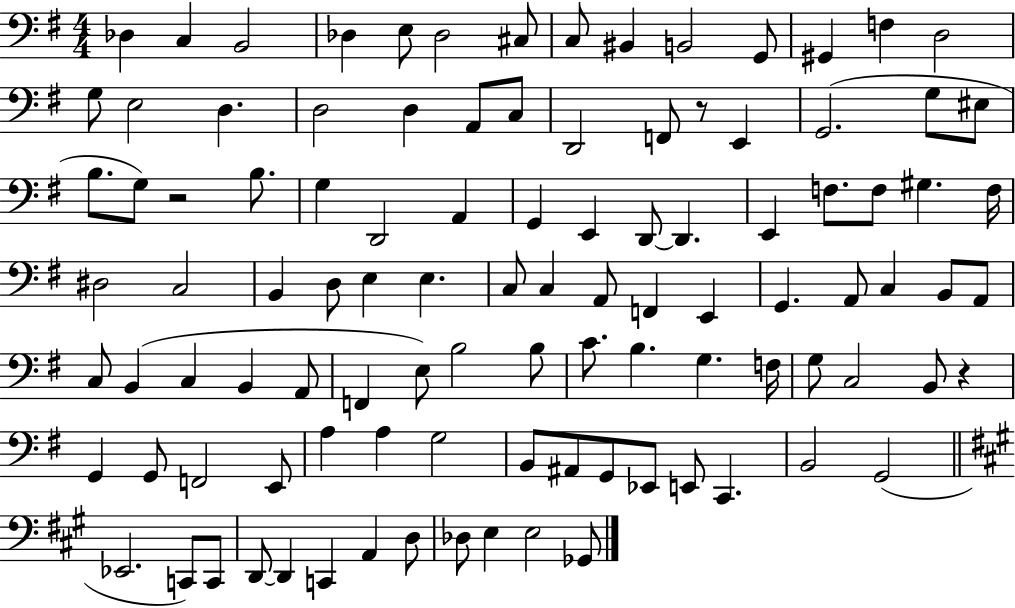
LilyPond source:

{
  \clef bass
  \numericTimeSignature
  \time 4/4
  \key g \major
  des4 c4 b,2 | des4 e8 des2 cis8 | c8 bis,4 b,2 g,8 | gis,4 f4 d2 | \break g8 e2 d4. | d2 d4 a,8 c8 | d,2 f,8 r8 e,4 | g,2.( g8 eis8 | \break b8. g8) r2 b8. | g4 d,2 a,4 | g,4 e,4 d,8~ d,4. | e,4 f8. f8 gis4. f16 | \break dis2 c2 | b,4 d8 e4 e4. | c8 c4 a,8 f,4 e,4 | g,4. a,8 c4 b,8 a,8 | \break c8 b,4( c4 b,4 a,8 | f,4 e8) b2 b8 | c'8. b4. g4. f16 | g8 c2 b,8 r4 | \break g,4 g,8 f,2 e,8 | a4 a4 g2 | b,8 ais,8 g,8 ees,8 e,8 c,4. | b,2 g,2( | \break \bar "||" \break \key a \major ees,2. c,8) c,8 | d,8~ d,4 c,4 a,4 d8 | des8 e4 e2 ges,8 | \bar "|."
}